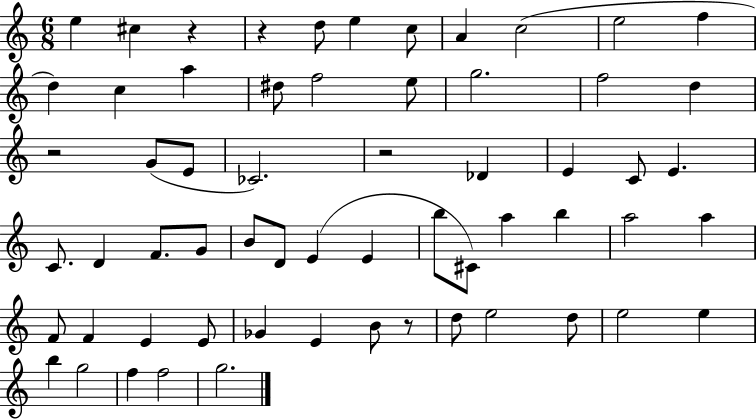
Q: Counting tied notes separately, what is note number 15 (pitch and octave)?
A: E5